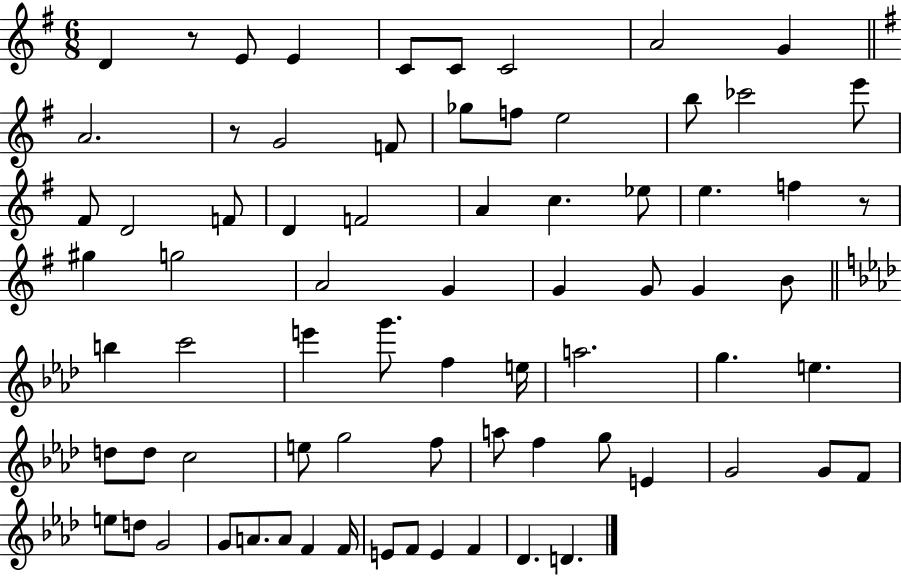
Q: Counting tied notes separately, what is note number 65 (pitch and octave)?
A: F4